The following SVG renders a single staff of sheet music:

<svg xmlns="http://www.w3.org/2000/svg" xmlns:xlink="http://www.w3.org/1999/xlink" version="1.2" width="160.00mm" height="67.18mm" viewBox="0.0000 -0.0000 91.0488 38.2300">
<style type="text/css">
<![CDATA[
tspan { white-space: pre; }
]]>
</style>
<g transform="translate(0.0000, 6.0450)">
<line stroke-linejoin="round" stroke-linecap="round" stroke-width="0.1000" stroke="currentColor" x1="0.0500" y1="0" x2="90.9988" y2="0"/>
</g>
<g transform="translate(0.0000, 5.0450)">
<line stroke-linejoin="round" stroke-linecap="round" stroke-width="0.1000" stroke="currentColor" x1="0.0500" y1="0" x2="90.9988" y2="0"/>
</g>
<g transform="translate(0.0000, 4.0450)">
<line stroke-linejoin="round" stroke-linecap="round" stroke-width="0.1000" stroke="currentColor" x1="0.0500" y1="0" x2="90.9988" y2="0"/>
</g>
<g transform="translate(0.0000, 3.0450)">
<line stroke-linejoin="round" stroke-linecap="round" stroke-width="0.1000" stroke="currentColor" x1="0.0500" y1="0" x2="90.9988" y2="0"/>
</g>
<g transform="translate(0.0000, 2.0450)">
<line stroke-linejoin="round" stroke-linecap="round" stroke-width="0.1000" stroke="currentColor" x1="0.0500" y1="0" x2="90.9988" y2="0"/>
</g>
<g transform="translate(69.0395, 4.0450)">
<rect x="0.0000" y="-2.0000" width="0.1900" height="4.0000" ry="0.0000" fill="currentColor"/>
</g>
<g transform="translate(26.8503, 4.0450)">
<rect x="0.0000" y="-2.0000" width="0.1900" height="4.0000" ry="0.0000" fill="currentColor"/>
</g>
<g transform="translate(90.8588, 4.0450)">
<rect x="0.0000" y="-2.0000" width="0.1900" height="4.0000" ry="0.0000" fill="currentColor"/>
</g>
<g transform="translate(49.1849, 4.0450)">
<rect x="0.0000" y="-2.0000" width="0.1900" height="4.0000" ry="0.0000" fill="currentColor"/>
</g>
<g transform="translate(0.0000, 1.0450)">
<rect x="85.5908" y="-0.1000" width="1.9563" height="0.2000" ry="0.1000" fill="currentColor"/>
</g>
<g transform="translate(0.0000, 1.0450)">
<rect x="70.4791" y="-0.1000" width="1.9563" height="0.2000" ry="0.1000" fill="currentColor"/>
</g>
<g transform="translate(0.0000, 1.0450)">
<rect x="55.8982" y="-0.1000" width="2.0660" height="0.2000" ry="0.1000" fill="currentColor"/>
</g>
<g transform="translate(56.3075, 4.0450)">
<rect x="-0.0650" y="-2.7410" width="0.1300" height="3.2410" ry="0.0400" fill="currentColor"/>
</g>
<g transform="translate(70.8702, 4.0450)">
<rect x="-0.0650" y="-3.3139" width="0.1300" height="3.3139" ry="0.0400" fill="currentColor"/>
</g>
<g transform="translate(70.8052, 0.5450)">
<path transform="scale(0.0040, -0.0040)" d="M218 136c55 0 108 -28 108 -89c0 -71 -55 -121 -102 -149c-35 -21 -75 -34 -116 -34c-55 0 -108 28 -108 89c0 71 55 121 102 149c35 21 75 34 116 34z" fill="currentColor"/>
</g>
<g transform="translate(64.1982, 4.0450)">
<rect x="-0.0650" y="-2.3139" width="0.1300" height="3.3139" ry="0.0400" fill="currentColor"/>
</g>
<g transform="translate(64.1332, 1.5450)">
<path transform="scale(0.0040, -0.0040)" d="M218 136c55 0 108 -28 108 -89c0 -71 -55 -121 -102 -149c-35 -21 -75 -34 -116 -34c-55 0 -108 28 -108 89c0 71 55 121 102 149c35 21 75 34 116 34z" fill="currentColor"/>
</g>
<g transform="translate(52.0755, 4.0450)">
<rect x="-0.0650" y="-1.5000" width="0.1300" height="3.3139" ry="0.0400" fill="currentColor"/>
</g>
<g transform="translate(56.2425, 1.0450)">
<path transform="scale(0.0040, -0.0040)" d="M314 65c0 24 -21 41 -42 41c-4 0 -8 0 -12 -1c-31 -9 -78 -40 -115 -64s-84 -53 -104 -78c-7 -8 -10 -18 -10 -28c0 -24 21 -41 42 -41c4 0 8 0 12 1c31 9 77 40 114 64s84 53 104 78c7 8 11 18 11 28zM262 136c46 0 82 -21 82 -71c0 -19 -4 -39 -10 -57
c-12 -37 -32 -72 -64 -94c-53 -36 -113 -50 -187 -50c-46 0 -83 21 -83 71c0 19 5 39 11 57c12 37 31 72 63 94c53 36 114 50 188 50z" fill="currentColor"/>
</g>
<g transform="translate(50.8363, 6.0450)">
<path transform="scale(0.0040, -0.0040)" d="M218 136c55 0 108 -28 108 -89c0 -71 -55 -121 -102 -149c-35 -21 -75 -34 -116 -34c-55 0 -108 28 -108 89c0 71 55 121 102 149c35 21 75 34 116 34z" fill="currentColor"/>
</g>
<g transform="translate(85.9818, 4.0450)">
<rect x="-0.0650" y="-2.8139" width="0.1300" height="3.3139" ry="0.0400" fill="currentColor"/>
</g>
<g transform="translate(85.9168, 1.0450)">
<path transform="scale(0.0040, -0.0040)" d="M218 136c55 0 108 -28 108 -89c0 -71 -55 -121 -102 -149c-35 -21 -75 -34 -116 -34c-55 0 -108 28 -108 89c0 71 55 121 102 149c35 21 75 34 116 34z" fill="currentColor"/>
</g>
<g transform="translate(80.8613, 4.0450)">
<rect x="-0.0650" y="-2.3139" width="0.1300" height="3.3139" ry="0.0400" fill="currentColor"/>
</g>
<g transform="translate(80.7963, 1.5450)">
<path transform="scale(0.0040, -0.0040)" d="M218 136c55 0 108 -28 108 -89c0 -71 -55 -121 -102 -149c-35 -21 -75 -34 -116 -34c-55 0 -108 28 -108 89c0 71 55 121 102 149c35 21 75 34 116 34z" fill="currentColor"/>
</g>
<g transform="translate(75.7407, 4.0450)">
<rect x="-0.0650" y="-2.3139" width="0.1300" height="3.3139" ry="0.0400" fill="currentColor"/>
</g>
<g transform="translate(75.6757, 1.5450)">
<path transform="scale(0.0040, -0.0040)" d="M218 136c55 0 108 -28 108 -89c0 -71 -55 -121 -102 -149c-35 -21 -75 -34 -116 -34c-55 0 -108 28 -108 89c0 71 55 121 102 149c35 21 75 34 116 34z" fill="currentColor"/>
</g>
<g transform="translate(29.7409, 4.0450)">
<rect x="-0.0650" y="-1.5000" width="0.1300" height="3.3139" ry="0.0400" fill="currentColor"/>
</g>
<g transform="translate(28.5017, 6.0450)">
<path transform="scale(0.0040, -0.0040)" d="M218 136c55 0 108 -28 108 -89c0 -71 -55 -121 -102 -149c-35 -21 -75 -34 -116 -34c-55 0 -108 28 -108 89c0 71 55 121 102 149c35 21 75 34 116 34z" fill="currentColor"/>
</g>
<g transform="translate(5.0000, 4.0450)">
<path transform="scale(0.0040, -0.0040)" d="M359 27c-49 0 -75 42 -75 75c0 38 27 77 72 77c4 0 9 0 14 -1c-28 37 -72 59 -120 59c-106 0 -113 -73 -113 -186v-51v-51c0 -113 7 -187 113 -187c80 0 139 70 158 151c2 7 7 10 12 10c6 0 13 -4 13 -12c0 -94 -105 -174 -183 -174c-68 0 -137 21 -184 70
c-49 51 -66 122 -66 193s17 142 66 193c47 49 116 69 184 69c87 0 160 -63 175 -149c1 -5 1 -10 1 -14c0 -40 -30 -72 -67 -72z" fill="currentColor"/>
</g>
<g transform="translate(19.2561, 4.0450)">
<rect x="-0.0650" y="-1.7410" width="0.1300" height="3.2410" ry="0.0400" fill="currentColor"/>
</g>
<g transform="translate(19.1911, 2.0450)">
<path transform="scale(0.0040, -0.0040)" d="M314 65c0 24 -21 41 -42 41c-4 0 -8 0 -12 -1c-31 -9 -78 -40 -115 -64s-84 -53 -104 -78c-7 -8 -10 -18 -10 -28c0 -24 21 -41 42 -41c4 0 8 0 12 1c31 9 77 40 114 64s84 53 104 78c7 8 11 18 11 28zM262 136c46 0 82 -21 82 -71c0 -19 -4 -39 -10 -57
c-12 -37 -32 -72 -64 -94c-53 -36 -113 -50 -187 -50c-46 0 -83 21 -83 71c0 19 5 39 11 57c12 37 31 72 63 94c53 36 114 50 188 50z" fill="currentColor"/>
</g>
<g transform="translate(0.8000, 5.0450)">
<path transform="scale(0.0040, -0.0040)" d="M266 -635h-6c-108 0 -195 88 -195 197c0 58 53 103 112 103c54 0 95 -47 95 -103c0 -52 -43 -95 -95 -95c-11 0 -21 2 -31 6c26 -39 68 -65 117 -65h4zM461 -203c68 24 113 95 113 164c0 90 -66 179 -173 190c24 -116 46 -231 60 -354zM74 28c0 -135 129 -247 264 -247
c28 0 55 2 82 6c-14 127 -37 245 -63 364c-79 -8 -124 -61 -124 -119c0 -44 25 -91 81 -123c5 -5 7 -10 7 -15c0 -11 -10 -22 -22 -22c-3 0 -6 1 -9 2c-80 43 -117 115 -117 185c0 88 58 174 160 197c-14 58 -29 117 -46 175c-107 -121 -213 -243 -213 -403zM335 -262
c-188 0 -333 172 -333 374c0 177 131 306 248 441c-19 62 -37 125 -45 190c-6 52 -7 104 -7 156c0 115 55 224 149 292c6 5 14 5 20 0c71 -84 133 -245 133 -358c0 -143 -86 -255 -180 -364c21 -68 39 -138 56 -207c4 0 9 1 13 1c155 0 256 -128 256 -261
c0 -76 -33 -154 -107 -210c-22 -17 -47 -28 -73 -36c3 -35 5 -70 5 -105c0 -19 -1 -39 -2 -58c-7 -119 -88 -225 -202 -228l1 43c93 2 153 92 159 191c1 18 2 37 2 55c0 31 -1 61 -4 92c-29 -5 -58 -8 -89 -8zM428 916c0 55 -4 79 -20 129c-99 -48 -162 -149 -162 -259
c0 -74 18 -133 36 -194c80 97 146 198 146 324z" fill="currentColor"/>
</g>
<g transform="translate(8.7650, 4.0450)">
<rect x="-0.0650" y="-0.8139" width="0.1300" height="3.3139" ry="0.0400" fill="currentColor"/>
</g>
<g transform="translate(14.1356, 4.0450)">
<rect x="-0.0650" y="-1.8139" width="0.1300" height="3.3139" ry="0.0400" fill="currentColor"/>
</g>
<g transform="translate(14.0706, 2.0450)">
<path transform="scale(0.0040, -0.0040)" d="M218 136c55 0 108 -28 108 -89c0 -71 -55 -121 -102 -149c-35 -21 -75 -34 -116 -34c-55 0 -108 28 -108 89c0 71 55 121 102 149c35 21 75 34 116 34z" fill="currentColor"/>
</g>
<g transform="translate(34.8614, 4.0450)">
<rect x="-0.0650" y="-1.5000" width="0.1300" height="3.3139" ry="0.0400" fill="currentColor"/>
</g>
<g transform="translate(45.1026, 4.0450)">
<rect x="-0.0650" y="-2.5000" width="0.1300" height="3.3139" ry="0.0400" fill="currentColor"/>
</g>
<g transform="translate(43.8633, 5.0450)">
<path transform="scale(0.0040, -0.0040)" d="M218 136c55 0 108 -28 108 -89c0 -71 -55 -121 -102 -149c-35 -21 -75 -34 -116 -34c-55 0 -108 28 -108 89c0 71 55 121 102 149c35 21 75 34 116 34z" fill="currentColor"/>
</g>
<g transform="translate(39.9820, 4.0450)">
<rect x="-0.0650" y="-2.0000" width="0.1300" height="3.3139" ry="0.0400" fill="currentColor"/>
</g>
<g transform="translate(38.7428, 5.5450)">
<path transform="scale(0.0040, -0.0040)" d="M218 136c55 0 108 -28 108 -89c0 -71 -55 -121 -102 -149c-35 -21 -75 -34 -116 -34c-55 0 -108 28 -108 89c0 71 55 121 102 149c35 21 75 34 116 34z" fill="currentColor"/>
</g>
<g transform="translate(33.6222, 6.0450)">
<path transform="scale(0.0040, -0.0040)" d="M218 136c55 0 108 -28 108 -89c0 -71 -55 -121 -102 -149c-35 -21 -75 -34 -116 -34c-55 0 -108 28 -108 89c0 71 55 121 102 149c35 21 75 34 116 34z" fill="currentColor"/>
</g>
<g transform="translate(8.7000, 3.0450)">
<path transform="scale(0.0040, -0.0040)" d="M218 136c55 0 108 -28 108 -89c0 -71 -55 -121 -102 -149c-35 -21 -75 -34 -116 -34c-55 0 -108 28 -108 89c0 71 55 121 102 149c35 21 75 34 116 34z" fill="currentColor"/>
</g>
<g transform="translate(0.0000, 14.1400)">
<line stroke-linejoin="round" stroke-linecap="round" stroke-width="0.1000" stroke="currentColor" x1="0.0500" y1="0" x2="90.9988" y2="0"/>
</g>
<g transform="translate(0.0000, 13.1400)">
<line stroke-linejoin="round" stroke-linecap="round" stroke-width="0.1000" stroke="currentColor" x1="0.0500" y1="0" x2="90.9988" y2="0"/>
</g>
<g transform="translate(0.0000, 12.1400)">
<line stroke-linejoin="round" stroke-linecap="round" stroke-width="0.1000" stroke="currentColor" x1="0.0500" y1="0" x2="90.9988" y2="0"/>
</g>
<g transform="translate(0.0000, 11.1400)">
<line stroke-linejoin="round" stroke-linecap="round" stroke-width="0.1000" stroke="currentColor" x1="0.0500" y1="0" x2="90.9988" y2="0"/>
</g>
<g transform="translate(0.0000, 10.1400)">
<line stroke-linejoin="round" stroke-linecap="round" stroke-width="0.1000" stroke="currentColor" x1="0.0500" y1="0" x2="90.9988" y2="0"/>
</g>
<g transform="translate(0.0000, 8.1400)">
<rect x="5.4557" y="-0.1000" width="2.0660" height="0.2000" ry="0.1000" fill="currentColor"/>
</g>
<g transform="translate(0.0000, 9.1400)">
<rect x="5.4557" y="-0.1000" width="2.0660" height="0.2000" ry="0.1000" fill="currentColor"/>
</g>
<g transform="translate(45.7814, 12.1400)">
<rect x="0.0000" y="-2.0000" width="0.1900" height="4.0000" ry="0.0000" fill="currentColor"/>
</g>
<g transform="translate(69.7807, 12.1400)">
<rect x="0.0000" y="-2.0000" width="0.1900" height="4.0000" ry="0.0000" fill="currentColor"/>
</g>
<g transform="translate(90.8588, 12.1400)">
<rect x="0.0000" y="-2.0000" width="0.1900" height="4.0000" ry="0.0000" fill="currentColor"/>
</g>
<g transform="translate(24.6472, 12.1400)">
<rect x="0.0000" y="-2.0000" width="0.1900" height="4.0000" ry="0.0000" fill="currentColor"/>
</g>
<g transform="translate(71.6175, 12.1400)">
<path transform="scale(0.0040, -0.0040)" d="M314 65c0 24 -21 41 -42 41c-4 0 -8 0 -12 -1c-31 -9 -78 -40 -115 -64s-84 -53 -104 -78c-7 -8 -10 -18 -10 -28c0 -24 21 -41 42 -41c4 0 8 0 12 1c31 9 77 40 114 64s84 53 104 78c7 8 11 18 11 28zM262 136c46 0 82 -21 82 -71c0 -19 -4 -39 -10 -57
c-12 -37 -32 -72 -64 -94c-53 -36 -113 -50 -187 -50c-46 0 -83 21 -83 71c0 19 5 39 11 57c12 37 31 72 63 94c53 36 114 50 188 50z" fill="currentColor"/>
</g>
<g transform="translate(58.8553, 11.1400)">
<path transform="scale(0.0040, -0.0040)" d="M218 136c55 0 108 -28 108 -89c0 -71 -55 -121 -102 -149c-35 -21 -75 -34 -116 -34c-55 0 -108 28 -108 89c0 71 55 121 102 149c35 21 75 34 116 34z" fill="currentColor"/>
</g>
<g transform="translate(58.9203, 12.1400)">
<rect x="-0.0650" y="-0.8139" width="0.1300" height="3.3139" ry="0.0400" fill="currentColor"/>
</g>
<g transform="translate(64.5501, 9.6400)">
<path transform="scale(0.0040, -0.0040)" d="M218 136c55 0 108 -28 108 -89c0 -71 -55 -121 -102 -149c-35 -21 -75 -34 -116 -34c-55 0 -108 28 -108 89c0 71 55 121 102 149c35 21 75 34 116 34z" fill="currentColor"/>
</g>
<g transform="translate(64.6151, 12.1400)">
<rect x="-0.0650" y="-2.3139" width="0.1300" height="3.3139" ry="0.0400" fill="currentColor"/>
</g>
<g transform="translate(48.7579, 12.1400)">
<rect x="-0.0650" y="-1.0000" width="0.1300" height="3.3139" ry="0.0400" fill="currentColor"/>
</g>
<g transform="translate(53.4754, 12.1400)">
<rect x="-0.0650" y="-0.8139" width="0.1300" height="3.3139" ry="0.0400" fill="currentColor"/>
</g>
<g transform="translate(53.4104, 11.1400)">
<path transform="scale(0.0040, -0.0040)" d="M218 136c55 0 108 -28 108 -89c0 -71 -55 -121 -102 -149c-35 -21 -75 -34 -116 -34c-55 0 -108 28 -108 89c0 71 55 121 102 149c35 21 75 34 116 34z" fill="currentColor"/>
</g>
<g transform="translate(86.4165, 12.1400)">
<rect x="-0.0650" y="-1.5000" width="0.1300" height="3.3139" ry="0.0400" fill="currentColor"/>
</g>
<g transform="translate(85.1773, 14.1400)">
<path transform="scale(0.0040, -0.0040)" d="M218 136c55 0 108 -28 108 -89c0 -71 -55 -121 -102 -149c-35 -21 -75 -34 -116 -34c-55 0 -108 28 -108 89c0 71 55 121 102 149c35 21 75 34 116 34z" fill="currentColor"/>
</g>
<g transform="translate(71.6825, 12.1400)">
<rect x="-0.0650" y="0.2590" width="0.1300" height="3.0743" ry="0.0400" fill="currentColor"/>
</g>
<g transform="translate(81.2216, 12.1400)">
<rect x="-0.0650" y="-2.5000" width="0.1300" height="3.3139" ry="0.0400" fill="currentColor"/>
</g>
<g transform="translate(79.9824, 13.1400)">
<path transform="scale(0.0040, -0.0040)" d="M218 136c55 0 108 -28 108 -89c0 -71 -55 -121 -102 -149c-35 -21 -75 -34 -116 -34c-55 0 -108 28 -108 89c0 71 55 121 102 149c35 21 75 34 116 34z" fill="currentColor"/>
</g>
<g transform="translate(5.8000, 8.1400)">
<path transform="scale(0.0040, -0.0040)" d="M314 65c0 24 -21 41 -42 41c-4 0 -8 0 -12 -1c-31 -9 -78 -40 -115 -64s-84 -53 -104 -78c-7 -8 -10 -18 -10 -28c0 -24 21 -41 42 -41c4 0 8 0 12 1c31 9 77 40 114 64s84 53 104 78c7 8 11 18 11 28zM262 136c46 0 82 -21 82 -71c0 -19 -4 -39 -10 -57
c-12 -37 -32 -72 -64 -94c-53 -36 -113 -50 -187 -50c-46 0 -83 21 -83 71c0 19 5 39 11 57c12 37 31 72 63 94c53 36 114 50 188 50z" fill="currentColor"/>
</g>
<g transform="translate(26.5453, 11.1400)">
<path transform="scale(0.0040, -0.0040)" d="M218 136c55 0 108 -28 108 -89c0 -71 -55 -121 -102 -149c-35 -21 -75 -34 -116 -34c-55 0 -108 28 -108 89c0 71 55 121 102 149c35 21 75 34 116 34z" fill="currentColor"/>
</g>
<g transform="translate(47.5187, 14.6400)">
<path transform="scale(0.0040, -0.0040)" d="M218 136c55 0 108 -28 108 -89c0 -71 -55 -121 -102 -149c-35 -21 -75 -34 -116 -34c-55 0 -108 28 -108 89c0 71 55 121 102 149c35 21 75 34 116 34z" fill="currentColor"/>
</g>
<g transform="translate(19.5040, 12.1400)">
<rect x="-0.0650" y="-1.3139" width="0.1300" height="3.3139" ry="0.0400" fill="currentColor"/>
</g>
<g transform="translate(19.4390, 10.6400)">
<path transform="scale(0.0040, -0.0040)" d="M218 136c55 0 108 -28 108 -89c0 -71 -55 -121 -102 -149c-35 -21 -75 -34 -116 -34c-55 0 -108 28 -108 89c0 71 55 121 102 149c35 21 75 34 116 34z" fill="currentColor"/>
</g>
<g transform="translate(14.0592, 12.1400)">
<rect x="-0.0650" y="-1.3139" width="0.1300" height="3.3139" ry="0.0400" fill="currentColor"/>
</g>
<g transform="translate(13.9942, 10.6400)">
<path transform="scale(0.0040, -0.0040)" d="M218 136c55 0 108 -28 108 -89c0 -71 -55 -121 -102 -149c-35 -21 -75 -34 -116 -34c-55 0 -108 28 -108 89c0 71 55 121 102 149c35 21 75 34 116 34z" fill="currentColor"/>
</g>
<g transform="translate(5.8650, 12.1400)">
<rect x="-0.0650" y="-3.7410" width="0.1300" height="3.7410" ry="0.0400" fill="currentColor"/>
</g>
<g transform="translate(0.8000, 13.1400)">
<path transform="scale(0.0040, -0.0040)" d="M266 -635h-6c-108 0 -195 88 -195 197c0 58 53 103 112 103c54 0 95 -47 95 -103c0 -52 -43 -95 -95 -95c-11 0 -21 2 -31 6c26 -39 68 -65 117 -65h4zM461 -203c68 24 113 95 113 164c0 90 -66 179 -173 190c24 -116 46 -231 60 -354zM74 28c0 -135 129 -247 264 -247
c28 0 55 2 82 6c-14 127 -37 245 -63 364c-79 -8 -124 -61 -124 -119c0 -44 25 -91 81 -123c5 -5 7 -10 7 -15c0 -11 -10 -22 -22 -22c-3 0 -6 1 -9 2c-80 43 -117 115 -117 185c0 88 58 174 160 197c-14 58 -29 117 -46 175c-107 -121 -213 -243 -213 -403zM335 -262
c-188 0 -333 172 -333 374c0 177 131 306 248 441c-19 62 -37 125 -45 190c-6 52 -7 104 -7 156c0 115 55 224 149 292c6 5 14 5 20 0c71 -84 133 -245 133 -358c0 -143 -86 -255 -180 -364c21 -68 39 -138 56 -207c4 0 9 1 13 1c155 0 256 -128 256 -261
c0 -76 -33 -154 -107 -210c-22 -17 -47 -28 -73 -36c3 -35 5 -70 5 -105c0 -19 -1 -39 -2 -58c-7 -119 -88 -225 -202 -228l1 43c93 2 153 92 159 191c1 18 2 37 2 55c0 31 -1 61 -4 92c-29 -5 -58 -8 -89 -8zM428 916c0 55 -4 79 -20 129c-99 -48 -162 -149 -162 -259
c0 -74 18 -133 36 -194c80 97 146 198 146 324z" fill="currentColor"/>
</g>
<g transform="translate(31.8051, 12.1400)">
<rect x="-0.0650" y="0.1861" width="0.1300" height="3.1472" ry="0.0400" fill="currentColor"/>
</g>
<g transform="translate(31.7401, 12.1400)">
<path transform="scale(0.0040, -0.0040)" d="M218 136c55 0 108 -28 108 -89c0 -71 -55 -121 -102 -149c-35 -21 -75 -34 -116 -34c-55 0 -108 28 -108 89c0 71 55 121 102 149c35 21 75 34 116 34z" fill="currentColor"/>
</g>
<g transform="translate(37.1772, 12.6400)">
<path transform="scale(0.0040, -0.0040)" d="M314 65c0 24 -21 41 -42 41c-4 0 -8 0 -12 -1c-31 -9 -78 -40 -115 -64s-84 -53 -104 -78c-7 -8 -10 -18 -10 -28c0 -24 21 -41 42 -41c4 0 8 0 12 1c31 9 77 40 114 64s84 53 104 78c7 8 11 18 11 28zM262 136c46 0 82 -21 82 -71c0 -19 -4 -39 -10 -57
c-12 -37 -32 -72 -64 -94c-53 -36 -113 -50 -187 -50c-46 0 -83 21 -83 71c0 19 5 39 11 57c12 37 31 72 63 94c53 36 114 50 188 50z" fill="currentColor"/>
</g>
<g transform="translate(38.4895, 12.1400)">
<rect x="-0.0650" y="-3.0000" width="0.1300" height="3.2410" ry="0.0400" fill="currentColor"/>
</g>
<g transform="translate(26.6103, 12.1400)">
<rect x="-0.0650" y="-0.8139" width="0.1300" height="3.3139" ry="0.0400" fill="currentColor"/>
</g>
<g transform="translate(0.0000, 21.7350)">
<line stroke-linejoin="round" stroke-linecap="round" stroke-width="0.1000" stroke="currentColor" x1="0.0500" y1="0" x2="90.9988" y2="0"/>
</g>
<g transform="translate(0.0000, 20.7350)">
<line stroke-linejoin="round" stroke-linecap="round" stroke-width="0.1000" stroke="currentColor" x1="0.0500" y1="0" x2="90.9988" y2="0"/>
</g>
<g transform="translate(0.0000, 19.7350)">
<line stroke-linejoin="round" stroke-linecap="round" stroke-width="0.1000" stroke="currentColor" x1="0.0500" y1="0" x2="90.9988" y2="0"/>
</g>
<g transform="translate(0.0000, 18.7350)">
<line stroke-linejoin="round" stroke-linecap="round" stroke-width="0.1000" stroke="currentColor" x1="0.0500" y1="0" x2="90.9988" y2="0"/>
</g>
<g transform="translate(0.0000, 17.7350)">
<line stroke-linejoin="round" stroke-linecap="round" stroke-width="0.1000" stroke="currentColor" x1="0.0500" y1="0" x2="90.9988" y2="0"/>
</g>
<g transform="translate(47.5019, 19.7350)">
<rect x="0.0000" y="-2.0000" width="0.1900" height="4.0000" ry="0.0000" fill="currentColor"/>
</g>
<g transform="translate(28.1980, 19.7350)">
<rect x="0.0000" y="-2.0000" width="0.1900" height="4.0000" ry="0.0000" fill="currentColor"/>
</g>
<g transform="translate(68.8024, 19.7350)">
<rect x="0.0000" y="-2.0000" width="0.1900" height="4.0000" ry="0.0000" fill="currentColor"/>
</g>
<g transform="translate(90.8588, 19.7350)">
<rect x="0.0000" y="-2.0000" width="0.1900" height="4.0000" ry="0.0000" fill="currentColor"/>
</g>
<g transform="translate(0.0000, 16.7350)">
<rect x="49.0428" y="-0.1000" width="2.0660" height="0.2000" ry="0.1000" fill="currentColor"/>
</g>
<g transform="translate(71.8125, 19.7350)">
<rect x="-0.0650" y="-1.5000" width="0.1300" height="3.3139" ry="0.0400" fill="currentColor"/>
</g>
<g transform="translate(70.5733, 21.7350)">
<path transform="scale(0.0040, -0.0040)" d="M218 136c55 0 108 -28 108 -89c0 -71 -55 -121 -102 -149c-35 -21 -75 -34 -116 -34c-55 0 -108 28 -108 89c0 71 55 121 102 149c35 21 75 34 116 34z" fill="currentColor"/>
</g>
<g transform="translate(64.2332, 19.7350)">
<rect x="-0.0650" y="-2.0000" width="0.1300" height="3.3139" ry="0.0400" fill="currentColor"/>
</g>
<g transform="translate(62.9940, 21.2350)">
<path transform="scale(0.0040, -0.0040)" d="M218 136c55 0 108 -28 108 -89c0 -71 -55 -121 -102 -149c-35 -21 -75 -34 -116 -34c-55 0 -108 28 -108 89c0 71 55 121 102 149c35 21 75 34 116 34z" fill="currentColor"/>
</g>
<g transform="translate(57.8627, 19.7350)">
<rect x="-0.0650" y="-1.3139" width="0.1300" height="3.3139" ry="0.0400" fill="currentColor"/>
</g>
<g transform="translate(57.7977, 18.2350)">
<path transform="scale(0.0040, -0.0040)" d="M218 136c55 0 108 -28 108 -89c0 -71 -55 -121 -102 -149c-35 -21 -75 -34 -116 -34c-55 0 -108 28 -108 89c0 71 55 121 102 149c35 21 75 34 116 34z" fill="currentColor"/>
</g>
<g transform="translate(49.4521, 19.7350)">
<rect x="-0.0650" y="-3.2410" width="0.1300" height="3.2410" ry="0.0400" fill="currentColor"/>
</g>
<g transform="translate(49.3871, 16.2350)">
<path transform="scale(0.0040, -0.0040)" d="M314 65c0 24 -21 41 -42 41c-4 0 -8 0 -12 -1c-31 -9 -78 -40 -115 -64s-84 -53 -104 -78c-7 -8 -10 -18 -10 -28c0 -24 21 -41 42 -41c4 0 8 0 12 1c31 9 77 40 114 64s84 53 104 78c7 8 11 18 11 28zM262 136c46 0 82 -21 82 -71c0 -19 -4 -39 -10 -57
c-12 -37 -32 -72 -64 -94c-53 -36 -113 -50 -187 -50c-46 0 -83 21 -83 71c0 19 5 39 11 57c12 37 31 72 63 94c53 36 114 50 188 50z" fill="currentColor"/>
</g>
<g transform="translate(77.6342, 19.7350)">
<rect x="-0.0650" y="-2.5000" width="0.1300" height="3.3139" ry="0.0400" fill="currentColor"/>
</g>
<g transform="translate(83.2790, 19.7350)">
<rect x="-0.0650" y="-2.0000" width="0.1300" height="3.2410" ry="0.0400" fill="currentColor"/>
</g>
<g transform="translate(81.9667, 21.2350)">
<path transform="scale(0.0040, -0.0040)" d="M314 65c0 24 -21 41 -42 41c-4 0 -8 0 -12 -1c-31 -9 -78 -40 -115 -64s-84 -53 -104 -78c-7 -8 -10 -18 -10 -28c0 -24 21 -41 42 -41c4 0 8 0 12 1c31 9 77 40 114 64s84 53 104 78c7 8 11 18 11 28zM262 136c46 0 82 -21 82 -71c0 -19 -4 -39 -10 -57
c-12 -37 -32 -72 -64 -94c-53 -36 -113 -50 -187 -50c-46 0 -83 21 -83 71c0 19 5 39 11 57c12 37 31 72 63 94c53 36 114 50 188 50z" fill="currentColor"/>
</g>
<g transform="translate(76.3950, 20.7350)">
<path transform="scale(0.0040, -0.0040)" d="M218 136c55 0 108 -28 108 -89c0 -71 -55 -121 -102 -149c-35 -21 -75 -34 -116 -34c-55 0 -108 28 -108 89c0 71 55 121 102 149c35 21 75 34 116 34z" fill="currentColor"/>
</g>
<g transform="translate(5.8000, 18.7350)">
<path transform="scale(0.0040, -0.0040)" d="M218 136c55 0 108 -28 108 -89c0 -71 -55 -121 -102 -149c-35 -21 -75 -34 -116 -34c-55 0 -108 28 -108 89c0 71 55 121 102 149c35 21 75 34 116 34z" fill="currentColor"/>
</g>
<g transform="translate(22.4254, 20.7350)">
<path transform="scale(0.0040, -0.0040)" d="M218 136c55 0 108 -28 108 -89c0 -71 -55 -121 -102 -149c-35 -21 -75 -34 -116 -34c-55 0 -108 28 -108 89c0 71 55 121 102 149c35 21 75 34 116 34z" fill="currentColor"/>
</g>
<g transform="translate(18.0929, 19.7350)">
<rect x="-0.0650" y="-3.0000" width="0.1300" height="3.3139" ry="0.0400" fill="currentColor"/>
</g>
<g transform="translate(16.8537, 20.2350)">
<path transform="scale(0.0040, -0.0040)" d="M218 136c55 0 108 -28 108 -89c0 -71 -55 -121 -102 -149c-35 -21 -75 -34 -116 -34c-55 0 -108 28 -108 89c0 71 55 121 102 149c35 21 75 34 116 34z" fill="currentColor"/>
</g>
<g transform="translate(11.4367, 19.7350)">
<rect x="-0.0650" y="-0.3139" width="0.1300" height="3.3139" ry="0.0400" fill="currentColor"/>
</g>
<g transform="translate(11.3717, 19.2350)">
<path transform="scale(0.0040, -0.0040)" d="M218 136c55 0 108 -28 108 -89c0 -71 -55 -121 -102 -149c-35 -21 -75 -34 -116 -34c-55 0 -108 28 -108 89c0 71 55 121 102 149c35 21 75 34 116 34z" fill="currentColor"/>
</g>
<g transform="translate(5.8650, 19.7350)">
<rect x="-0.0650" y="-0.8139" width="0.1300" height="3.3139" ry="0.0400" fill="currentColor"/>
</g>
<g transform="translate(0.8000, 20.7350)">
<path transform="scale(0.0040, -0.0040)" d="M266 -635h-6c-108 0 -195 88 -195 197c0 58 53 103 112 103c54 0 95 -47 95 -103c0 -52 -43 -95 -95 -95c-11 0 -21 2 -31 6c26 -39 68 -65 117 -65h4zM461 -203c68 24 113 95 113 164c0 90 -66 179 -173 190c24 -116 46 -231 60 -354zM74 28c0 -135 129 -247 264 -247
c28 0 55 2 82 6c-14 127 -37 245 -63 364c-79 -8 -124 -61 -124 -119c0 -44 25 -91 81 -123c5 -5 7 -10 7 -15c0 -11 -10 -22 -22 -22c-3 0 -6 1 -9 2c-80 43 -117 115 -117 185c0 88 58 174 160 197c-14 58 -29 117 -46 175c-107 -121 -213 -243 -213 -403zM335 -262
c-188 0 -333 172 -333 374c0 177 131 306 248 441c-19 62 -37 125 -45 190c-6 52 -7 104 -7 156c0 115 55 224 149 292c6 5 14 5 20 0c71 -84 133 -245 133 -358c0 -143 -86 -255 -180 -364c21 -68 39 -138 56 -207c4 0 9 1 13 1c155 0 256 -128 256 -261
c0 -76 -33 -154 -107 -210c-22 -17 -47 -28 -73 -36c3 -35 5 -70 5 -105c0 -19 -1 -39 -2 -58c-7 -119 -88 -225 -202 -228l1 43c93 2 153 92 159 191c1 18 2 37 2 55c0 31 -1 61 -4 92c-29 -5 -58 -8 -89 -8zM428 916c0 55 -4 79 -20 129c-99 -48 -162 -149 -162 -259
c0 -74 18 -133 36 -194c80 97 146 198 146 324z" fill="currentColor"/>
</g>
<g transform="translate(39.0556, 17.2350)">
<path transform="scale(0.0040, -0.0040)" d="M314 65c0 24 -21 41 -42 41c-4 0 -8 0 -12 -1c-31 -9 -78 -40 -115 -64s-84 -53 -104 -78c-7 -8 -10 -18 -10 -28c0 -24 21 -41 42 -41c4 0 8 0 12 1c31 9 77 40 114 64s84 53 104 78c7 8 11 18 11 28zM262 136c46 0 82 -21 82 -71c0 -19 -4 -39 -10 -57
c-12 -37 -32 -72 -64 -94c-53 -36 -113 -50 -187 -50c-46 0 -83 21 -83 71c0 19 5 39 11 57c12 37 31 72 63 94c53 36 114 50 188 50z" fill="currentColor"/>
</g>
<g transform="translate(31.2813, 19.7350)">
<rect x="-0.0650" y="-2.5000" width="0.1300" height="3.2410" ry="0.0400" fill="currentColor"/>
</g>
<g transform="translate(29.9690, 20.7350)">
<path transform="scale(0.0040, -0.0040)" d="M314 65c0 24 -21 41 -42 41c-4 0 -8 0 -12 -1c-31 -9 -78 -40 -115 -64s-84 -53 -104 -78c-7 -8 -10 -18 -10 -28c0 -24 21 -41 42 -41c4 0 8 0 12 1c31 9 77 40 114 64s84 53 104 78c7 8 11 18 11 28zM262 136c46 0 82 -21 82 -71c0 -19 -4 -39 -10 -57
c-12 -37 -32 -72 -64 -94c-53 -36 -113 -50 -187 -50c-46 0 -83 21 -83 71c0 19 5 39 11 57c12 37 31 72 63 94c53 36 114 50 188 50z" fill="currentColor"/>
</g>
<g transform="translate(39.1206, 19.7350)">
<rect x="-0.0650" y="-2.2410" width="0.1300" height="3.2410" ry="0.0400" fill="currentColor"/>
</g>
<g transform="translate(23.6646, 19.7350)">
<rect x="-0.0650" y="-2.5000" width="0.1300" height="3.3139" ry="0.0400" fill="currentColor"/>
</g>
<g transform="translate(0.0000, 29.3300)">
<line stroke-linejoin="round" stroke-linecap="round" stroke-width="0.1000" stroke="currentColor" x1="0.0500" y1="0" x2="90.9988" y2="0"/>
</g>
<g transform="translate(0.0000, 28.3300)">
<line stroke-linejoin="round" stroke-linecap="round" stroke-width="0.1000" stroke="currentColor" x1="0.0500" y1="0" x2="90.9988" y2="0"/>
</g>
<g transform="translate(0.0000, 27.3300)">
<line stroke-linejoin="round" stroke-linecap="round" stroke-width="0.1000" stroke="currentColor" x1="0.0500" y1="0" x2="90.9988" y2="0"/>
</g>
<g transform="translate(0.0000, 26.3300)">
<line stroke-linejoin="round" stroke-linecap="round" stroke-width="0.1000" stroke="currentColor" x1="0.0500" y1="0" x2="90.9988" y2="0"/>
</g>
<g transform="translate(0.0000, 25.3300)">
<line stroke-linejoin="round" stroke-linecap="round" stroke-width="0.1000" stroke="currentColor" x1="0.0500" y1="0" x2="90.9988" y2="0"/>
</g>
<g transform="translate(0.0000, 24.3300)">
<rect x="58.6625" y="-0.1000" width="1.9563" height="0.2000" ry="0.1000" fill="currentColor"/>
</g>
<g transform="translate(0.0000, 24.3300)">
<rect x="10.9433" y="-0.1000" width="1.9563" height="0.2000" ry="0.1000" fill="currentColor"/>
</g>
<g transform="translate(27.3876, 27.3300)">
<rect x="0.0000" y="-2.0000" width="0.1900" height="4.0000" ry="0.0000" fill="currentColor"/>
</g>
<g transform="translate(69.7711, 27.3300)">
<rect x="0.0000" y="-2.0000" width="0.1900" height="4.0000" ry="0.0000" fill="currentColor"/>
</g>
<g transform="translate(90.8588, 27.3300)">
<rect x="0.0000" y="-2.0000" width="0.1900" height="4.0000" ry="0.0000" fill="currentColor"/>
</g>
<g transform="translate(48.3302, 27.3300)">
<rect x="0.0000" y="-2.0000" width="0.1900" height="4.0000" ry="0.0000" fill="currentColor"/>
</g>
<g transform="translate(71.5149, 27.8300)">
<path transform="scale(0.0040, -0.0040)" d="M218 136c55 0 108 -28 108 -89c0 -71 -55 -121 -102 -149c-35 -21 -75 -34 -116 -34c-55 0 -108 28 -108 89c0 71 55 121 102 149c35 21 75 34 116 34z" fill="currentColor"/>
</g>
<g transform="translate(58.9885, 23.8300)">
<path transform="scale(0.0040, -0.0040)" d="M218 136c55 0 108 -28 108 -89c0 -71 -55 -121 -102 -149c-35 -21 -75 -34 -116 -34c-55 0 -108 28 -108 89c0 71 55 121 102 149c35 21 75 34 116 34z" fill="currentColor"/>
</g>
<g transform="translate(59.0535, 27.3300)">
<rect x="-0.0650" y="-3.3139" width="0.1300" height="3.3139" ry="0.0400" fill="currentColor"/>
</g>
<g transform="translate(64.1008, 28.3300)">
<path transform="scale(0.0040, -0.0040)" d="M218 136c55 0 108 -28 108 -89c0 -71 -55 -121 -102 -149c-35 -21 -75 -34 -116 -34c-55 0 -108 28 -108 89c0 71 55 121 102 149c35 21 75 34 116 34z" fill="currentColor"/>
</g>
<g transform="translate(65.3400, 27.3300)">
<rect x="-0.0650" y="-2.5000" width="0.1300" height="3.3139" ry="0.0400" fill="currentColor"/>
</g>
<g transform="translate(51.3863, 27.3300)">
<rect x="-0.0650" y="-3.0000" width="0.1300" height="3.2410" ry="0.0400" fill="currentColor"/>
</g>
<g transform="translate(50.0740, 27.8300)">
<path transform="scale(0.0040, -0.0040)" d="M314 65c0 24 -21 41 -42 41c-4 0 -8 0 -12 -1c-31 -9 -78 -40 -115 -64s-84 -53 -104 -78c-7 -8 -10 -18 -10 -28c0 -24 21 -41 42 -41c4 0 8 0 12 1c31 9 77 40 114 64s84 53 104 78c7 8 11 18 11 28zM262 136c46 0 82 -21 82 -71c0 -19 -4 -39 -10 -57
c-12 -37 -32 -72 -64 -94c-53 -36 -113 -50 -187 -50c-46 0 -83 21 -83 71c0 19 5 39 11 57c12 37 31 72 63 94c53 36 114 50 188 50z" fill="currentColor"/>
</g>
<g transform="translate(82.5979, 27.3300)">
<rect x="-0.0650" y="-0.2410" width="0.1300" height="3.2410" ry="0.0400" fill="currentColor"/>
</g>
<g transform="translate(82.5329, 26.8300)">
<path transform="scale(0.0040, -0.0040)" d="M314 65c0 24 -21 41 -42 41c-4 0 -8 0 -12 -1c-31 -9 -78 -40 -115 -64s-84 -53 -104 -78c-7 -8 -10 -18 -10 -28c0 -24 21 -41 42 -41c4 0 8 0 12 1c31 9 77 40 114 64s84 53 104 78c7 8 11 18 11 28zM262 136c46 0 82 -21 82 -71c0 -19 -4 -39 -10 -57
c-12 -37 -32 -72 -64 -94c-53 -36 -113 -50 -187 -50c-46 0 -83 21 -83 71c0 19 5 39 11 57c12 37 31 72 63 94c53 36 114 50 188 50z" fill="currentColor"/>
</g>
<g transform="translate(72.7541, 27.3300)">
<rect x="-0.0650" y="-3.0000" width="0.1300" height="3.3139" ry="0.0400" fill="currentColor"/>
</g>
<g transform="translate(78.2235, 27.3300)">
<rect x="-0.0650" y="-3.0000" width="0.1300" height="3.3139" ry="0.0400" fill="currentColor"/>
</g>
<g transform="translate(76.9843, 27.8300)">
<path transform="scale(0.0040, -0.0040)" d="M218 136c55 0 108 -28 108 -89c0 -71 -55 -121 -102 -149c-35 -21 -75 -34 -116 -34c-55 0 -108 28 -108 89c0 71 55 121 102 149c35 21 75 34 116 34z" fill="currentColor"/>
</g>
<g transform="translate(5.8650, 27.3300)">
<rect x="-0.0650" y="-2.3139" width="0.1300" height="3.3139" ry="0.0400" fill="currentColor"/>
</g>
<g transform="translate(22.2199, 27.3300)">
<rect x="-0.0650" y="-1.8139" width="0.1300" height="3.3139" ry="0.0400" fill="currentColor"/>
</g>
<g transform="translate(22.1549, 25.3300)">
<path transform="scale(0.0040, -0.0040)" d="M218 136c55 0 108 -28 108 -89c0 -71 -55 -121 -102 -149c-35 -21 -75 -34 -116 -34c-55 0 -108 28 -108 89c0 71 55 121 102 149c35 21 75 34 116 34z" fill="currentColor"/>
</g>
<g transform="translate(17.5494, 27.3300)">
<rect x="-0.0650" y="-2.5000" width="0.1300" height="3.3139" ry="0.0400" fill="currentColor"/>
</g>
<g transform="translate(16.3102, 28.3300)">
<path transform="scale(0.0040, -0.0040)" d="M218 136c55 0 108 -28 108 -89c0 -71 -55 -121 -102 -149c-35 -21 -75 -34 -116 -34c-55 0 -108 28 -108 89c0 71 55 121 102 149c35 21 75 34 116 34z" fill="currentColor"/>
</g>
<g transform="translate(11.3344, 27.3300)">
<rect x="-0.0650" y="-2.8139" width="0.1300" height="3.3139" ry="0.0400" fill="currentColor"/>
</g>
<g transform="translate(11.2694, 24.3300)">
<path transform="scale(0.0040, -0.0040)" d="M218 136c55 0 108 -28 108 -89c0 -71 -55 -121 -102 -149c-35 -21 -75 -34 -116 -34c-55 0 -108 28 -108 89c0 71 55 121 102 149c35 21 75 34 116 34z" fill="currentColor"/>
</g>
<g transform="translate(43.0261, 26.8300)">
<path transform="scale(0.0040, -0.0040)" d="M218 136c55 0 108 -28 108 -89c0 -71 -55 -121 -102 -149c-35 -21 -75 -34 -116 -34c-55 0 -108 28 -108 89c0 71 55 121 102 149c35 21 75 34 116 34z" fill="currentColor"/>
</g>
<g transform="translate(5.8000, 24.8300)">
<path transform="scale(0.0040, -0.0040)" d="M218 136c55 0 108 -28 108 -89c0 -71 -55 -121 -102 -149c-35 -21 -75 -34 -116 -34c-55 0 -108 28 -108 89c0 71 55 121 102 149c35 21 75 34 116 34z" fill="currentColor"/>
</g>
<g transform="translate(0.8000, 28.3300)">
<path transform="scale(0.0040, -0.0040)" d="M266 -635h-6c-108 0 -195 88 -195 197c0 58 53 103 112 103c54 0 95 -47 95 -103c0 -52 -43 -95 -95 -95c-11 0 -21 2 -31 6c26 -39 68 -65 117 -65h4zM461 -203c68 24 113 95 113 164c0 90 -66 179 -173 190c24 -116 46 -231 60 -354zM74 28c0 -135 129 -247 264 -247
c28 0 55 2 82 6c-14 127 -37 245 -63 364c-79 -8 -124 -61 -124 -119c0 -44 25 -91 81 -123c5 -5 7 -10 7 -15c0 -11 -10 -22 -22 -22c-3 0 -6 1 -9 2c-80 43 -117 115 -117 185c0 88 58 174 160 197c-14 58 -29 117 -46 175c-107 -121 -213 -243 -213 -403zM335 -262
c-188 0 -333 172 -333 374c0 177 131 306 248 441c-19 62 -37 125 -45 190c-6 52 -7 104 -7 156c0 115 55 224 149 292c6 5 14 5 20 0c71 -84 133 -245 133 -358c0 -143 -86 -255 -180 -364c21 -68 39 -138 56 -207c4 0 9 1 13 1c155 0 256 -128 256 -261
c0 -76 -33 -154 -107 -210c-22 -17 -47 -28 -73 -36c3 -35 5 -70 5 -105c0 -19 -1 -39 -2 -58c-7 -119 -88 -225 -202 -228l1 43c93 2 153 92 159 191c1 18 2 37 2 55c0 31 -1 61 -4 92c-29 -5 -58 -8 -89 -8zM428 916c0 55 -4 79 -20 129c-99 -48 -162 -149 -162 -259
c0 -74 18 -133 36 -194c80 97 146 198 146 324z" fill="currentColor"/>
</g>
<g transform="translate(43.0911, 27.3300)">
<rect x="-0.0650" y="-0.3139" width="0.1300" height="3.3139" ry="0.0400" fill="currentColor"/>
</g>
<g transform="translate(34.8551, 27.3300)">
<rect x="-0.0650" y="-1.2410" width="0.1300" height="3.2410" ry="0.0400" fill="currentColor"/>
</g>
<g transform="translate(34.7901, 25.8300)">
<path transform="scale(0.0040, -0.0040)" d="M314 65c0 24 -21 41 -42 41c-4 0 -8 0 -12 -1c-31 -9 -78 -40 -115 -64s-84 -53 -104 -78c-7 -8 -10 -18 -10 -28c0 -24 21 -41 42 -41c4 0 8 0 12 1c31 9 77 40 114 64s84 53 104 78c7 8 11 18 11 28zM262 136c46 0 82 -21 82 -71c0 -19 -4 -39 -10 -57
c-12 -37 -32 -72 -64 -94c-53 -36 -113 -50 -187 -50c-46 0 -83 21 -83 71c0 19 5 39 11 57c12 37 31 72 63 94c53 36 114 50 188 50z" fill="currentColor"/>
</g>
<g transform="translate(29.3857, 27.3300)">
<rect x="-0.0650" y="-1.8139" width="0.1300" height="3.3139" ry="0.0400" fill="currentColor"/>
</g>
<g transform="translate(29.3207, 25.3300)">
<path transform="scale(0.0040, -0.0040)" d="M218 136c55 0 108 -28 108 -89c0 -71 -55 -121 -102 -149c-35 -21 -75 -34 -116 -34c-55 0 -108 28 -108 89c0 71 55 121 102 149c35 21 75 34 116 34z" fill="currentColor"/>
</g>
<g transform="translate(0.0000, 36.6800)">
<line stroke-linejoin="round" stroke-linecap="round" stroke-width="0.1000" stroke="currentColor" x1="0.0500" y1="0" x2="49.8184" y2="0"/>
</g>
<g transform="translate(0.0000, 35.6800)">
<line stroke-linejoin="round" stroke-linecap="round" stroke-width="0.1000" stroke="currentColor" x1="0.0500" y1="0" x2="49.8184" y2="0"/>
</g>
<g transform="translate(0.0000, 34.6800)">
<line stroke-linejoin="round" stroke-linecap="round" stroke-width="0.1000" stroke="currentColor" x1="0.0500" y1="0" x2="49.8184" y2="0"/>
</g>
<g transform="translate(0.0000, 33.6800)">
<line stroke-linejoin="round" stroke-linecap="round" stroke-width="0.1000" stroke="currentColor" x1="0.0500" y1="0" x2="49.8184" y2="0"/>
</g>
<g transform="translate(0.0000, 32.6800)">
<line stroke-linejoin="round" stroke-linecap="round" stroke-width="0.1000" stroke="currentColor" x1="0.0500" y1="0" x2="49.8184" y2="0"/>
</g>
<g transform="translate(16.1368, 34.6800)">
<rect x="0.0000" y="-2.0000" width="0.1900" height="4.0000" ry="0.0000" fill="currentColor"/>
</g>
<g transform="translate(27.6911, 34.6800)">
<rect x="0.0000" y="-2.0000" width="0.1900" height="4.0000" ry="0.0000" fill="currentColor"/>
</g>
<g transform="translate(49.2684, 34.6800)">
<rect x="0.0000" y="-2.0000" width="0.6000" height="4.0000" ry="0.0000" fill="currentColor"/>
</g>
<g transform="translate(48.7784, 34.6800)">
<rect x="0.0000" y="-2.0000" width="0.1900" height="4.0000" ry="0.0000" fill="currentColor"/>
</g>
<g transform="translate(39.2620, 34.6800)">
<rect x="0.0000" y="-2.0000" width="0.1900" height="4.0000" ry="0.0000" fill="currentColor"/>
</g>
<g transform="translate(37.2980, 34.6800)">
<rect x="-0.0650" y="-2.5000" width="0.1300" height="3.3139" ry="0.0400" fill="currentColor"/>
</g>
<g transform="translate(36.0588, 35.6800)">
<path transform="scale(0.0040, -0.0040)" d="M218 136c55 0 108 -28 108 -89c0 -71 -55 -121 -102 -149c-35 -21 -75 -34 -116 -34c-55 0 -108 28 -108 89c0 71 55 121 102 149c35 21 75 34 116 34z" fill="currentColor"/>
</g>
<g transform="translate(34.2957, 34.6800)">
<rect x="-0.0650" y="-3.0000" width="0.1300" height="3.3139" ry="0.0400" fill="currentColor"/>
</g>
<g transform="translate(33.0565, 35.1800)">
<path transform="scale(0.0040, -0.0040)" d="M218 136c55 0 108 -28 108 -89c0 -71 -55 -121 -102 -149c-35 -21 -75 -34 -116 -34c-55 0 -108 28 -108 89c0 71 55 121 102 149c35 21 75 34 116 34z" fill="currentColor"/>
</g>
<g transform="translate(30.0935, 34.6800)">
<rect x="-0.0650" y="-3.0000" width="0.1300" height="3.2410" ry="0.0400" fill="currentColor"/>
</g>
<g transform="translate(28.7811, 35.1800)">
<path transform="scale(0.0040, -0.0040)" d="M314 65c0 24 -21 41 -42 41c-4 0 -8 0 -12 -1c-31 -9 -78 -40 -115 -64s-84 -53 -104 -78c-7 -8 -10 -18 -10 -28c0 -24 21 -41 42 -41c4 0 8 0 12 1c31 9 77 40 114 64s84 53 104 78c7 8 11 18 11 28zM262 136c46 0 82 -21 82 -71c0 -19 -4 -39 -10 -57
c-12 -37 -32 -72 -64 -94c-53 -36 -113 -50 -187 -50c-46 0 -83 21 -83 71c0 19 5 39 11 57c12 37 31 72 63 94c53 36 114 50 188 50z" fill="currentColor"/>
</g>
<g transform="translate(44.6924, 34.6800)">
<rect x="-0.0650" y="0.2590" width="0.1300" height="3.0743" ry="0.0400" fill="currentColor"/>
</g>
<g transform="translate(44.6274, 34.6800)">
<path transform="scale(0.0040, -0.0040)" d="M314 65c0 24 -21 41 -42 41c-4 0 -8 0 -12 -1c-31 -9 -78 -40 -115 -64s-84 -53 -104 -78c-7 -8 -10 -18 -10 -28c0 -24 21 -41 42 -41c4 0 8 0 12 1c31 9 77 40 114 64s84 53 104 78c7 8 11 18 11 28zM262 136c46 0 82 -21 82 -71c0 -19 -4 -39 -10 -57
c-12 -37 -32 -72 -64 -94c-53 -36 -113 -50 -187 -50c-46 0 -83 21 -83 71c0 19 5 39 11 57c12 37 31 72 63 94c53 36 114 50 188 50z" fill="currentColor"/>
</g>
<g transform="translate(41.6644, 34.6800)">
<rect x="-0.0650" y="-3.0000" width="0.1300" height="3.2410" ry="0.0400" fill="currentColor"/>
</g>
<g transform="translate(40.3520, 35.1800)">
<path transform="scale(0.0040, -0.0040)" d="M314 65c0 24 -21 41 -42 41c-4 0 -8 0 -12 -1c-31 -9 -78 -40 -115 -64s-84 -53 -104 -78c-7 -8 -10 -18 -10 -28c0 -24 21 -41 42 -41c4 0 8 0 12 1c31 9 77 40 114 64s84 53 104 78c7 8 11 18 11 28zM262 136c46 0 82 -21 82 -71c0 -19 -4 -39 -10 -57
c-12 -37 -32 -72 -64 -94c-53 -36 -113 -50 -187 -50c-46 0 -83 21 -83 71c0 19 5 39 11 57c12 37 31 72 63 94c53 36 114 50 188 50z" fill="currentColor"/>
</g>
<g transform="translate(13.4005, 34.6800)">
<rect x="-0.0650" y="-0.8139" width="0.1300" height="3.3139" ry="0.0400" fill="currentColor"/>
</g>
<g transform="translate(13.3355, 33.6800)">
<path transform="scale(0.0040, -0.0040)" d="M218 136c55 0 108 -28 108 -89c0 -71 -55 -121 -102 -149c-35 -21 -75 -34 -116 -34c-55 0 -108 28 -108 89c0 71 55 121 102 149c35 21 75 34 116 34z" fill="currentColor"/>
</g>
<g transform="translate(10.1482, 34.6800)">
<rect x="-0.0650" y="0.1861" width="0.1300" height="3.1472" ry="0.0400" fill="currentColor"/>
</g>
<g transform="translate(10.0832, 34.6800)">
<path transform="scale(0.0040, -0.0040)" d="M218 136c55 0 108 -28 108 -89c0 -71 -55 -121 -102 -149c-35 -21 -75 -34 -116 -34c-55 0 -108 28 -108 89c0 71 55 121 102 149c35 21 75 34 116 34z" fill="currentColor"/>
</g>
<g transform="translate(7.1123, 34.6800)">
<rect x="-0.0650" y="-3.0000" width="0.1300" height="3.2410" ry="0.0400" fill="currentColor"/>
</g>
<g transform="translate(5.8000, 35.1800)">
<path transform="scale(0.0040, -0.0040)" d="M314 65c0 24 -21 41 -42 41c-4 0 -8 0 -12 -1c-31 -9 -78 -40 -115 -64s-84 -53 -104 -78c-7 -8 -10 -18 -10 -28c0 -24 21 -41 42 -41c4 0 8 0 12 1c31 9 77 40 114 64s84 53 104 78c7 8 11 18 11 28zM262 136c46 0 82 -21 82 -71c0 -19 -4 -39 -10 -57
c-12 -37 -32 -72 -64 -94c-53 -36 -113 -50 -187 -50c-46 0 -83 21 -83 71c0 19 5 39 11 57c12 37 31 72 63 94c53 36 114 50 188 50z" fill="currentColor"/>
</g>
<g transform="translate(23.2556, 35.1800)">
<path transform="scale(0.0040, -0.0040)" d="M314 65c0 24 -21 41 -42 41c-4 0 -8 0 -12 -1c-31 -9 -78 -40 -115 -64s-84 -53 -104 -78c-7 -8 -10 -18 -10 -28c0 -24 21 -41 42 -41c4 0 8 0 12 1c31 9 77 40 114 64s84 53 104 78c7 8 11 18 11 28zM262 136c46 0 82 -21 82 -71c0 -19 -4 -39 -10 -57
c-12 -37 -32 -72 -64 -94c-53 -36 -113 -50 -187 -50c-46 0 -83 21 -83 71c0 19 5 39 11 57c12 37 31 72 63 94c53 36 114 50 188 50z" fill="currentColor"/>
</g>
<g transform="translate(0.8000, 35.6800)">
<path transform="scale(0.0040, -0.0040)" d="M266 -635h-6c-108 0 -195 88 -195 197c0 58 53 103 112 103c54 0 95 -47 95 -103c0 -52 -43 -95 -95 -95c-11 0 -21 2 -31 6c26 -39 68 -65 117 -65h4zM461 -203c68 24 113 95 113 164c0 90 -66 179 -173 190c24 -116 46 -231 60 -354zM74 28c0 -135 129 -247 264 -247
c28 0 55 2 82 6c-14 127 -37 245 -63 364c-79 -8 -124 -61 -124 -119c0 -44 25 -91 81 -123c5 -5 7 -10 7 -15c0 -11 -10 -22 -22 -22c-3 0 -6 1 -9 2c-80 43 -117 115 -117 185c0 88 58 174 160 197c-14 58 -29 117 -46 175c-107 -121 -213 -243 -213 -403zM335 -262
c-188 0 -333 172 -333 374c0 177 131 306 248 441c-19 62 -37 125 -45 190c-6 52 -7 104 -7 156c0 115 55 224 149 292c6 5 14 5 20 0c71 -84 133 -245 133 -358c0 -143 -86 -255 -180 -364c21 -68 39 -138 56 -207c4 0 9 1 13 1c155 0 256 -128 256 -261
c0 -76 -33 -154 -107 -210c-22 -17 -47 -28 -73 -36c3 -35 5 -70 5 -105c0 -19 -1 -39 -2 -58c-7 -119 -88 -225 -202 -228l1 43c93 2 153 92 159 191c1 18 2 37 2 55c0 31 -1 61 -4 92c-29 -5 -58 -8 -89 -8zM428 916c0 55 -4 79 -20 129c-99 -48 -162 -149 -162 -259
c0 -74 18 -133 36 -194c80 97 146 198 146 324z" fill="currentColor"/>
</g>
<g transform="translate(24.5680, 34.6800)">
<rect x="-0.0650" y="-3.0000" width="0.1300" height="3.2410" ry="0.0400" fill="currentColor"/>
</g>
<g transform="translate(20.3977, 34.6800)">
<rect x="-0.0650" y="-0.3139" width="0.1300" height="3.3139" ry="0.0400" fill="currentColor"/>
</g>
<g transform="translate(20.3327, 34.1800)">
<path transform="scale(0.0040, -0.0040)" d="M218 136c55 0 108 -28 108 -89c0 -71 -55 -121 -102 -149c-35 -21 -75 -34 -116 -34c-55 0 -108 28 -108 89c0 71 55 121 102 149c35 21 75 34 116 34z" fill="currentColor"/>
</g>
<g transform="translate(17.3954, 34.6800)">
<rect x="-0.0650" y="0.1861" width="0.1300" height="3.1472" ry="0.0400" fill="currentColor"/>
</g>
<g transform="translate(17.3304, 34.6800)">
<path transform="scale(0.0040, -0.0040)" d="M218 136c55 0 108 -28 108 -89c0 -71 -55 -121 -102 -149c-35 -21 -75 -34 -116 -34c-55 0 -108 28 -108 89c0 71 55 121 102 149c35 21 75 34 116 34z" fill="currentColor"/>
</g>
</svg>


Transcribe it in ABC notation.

X:1
T:
M:C
L:1/8
K:C
d2 f2 f4 | E2 E2 F2 G2 | E2 a4 g2 | b2 g2 g2 a2 |
c'4 e2 e2 | d2 B2 A4 | D2 d2 d2 g2 | B4 G2 E2 |
d2 c2 A2 G2 | G4 g4 | b4 e2 F2 | E2 G2 F4 |
g2 a2 G2 f2 | f2 e4 c2 | A4 b2 G2 | A2 A2 c4 |
A4 B2 d2 | B2 c2 A4 | A4 A2 G2 | A4 B4 |]